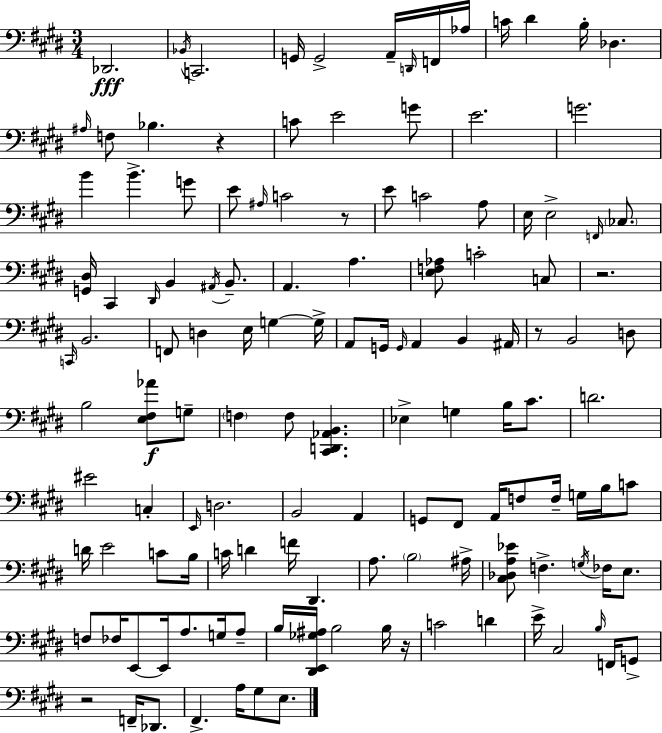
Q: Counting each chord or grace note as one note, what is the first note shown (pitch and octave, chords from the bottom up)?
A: Db2